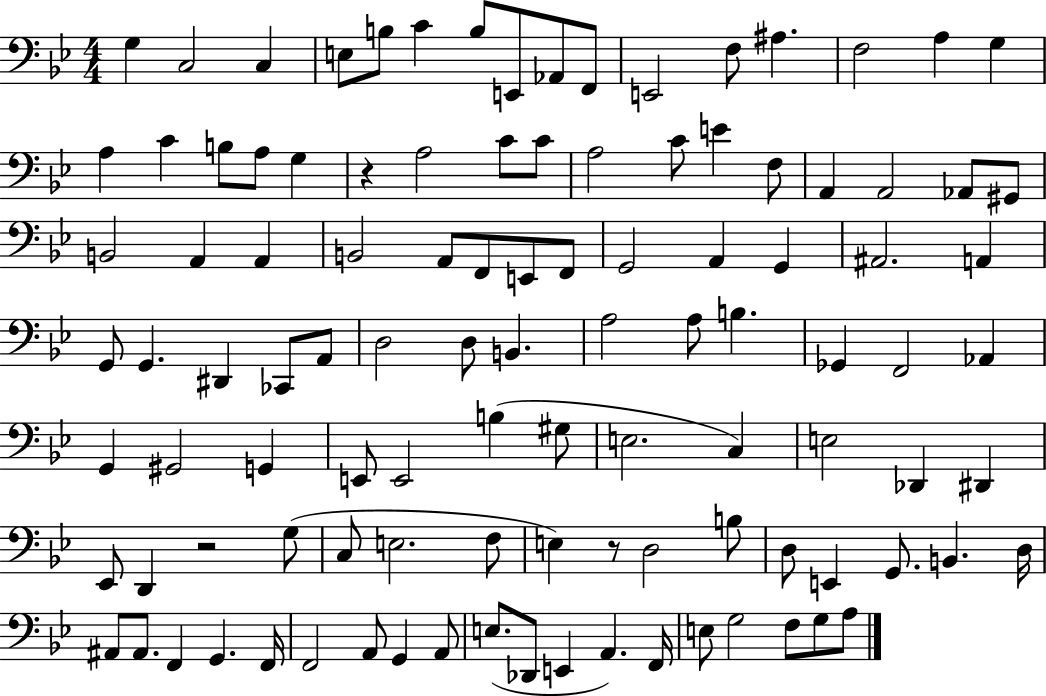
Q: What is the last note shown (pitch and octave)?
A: A3